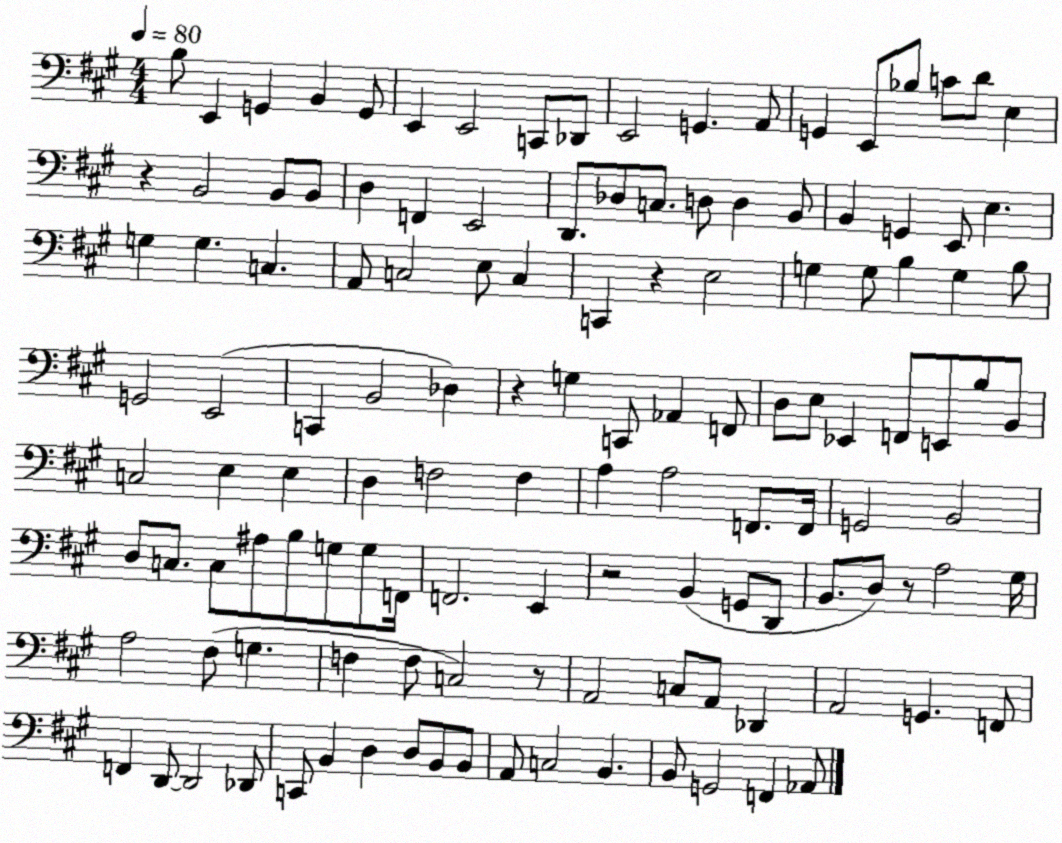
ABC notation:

X:1
T:
M:4/4
L:1/8
Q:1/4=80
K:A clef=bass
B, E,,2 =G,,2 B,,2 =G,, | E,,2 E,,4 =C,, _D,, | E,,4 =G,,3 A,, | =G,,2 E,, _B, =C D E,2 |
z2 B,,4 B,, B,, | D,2 =F,,2 E,,4 | D,,3/2 _D, =C,3/2 =D, =D,2 B,, | B,,2 =G,,2 E,, E,3 |
=G,2 =G,3 =C,3 | A,, =C,4 E, =C,2 | =C,,2 z2 E,4 | =G,2 =G, B,2 =G,2 B, |
=G,,4 (E,,4 | =C,,2 B,,4 _D,2) | z2 =G,2 =C,, _A,,2 =F,, | D, E, _E,,2 =F,, =E,, B, B,, |
=C,4 E,2 E,2 | D,2 =F,4 =F,2 | A,2 A,4 =F,,3/2 =F,,/2 | =G,,4 B,,4 |
D, =C,3/2 =C, ^A, B, =G, =G, =F,,/2 | =F,,6 E,,2 | z4 (B,,2 =G,, D,, | B,,3/2 D,) z A,4 G,/2 |
A,4 (F, =G,3 | =F,2 =F, =C,4) z | A,,4 =C, A,, _D,,2 | A,,4 =G,,3 =F,, |
=F,,2 D,,- D,,4 _D,, | =C,, B,,2 D,2 D, B,, B,, | A,, =C,4 B,,3 | B,, =G,,4 =F,,2 _A,, |]